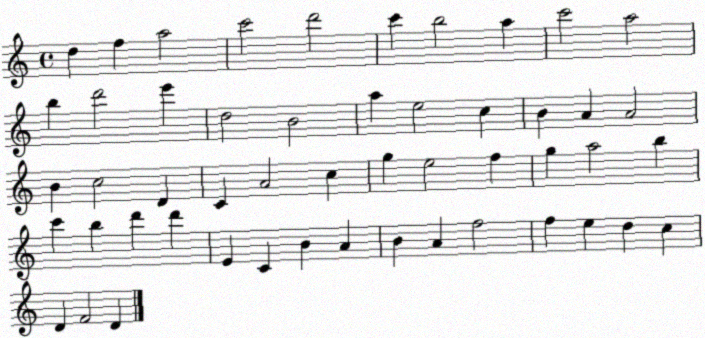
X:1
T:
M:C
L:1/8
K:C
d2 f2 a4 | c'4 d'4 | c'2 b4 a2 | c'4 a4 |
b2 d'4 e'2 | d4 B4 | a2 e4 c2 | B2 A2 A4 |
B2 c4 D2 | C2 A4 c2 | g2 e4 f2 | g2 a4 b2 |
c'2 b2 d'2 d'2 | E2 C2 B2 A2 | B2 A2 f4 | f2 e2 d2 c2 |
D2 F4 D2 |]